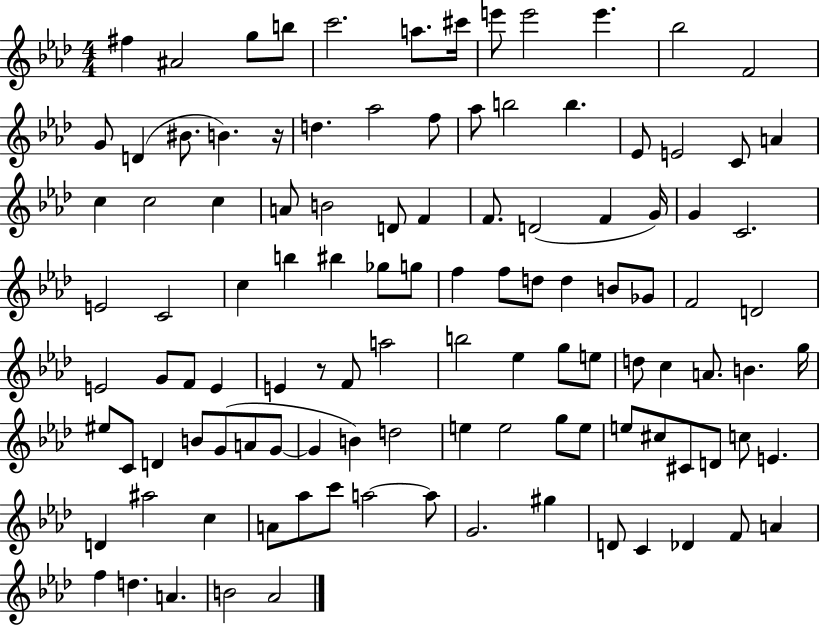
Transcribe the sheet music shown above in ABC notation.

X:1
T:
M:4/4
L:1/8
K:Ab
^f2 ^A4 g =b | c'6 =a3/2 ^c'/2 | =e' =e'4 =e'3 | b4 F4 |
G (=D2 ^B3/2 =B3) z/2 | =d3 a4 f | a =b4 =b3 | E =E4 C =A2 |
c2 c4 c2 | =A =B4 =D F2 | F3/2 (=D4 F2 G/2) | G2 C6 |
=E4 C4 | c2 =b2 ^b2 _g =g | f2 f =d =d2 =B _G | F4 =D4 |
=E4 G F =E2 | =E2 z F =a4 | =b4 e2 g =e | =d c2 =A3/2 =B3 g/2 |
^e C =D2 =B (G =A G- | G2 =B2) =d4 | =e2 =e4 g =e | =e ^c ^C =D =c =E3 |
=D2 ^a4 c2 | =A _a c' =a4- =a | G6 ^g2 | =D C2 _D2 F =A2 |
f2 =d3 =A3 | =B4 A4 |]